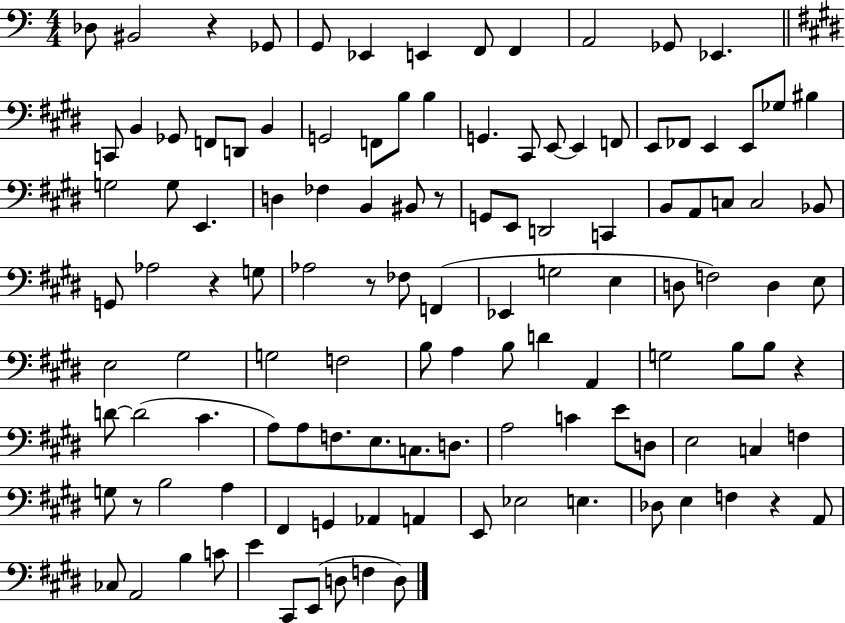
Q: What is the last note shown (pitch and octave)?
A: D3